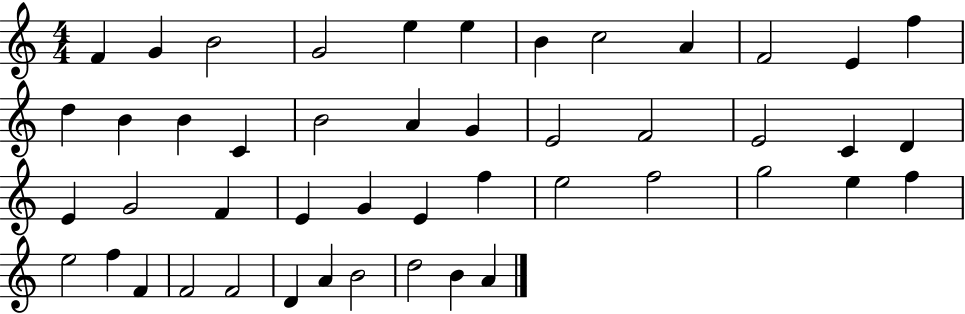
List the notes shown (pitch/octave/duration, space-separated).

F4/q G4/q B4/h G4/h E5/q E5/q B4/q C5/h A4/q F4/h E4/q F5/q D5/q B4/q B4/q C4/q B4/h A4/q G4/q E4/h F4/h E4/h C4/q D4/q E4/q G4/h F4/q E4/q G4/q E4/q F5/q E5/h F5/h G5/h E5/q F5/q E5/h F5/q F4/q F4/h F4/h D4/q A4/q B4/h D5/h B4/q A4/q